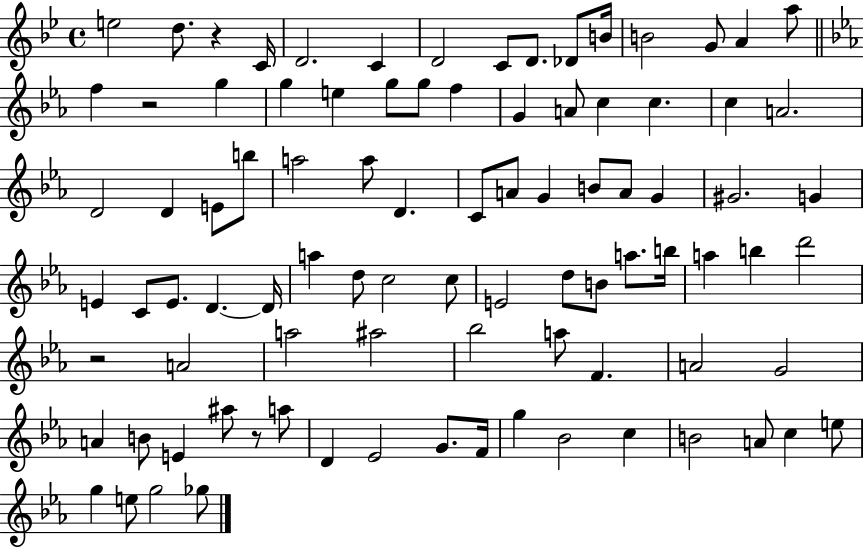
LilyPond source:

{
  \clef treble
  \time 4/4
  \defaultTimeSignature
  \key bes \major
  e''2 d''8. r4 c'16 | d'2. c'4 | d'2 c'8 d'8. des'8 b'16 | b'2 g'8 a'4 a''8 | \break \bar "||" \break \key ees \major f''4 r2 g''4 | g''4 e''4 g''8 g''8 f''4 | g'4 a'8 c''4 c''4. | c''4 a'2. | \break d'2 d'4 e'8 b''8 | a''2 a''8 d'4. | c'8 a'8 g'4 b'8 a'8 g'4 | gis'2. g'4 | \break e'4 c'8 e'8. d'4.~ d'16 | a''4 d''8 c''2 c''8 | e'2 d''8 b'8 a''8. b''16 | a''4 b''4 d'''2 | \break r2 a'2 | a''2 ais''2 | bes''2 a''8 f'4. | a'2 g'2 | \break a'4 b'8 e'4 ais''8 r8 a''8 | d'4 ees'2 g'8. f'16 | g''4 bes'2 c''4 | b'2 a'8 c''4 e''8 | \break g''4 e''8 g''2 ges''8 | \bar "|."
}